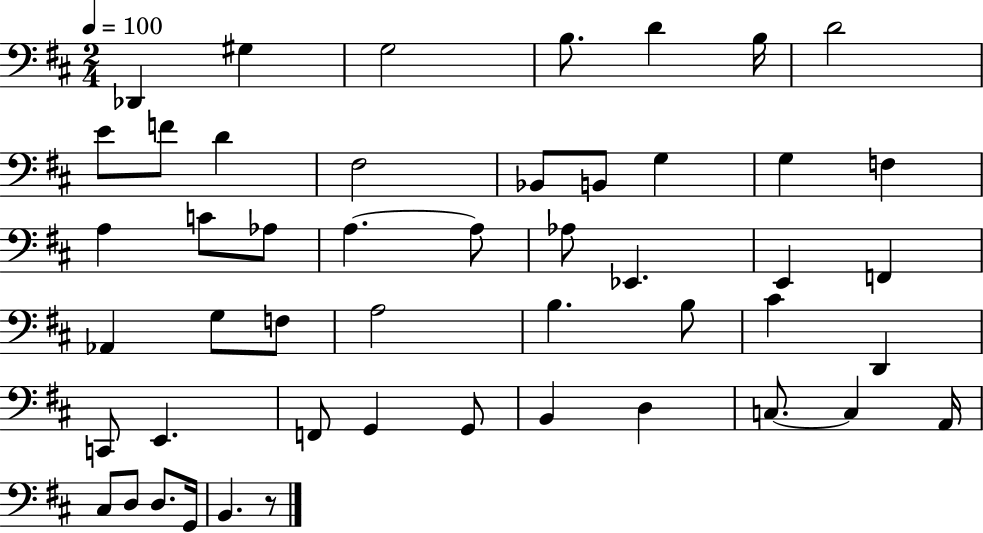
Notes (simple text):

Db2/q G#3/q G3/h B3/e. D4/q B3/s D4/h E4/e F4/e D4/q F#3/h Bb2/e B2/e G3/q G3/q F3/q A3/q C4/e Ab3/e A3/q. A3/e Ab3/e Eb2/q. E2/q F2/q Ab2/q G3/e F3/e A3/h B3/q. B3/e C#4/q D2/q C2/e E2/q. F2/e G2/q G2/e B2/q D3/q C3/e. C3/q A2/s C#3/e D3/e D3/e. G2/s B2/q. R/e